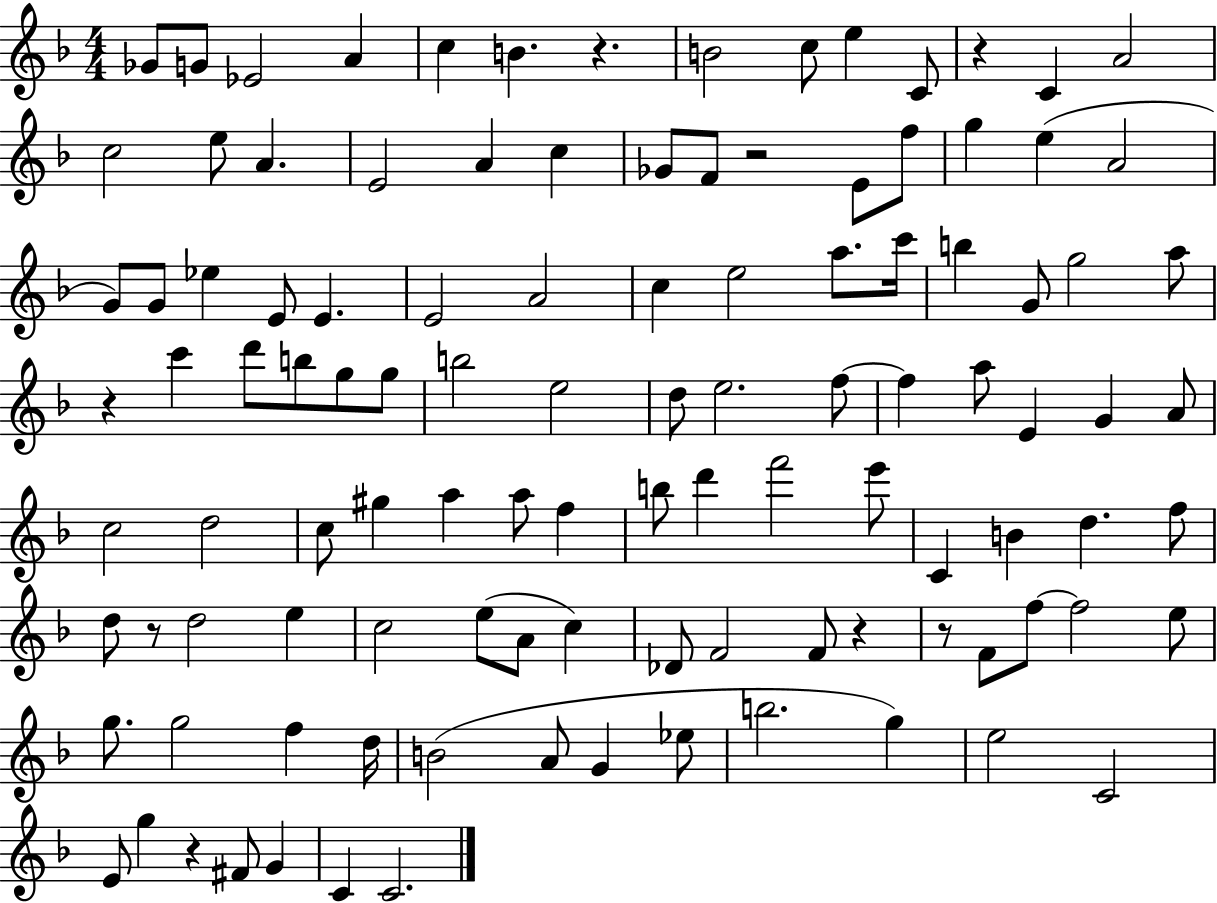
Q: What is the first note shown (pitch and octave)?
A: Gb4